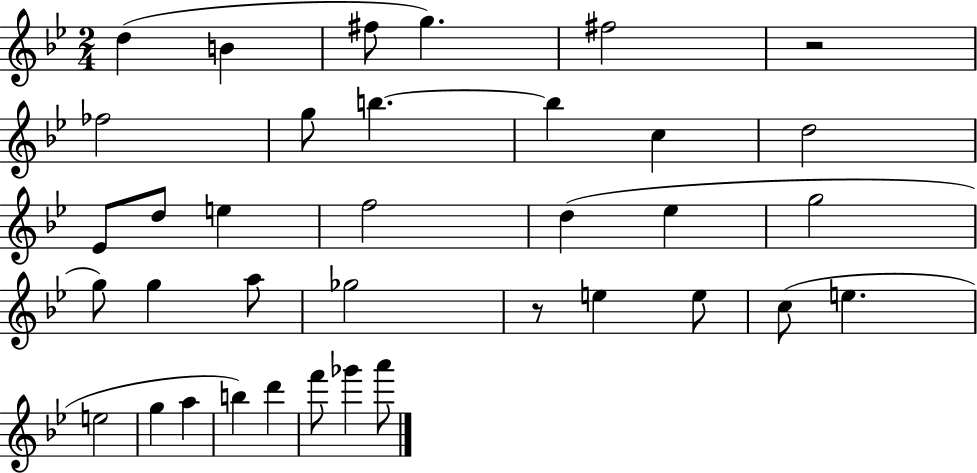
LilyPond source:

{
  \clef treble
  \numericTimeSignature
  \time 2/4
  \key bes \major
  d''4( b'4 | fis''8 g''4.) | fis''2 | r2 | \break fes''2 | g''8 b''4.~ | b''4 c''4 | d''2 | \break ees'8 d''8 e''4 | f''2 | d''4( ees''4 | g''2 | \break g''8) g''4 a''8 | ges''2 | r8 e''4 e''8 | c''8( e''4. | \break e''2 | g''4 a''4 | b''4) d'''4 | f'''8 ges'''4 a'''8 | \break \bar "|."
}